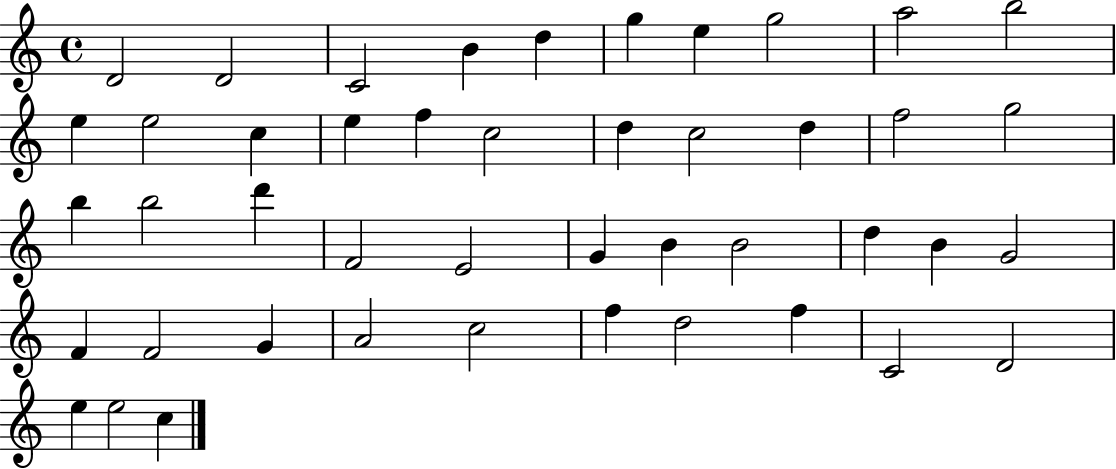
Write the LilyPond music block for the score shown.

{
  \clef treble
  \time 4/4
  \defaultTimeSignature
  \key c \major
  d'2 d'2 | c'2 b'4 d''4 | g''4 e''4 g''2 | a''2 b''2 | \break e''4 e''2 c''4 | e''4 f''4 c''2 | d''4 c''2 d''4 | f''2 g''2 | \break b''4 b''2 d'''4 | f'2 e'2 | g'4 b'4 b'2 | d''4 b'4 g'2 | \break f'4 f'2 g'4 | a'2 c''2 | f''4 d''2 f''4 | c'2 d'2 | \break e''4 e''2 c''4 | \bar "|."
}